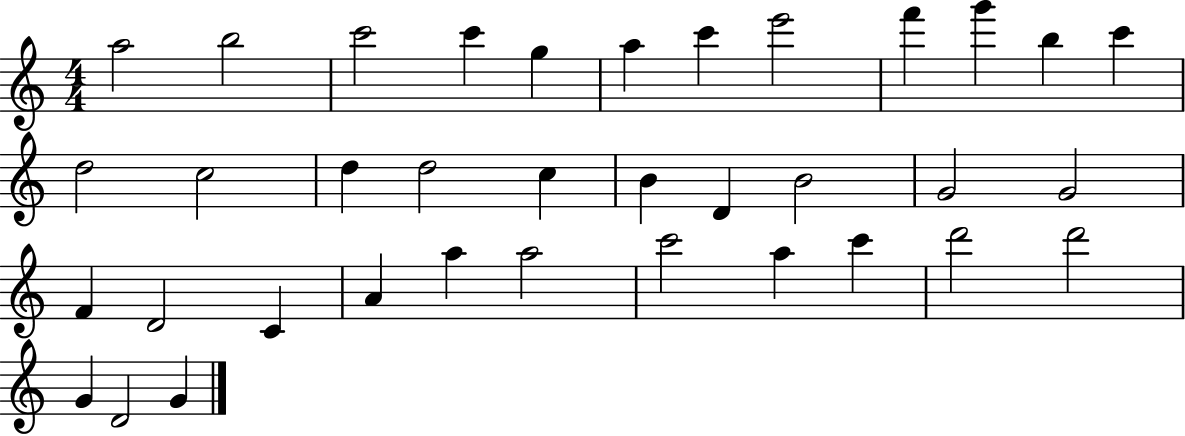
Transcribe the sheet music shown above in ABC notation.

X:1
T:
M:4/4
L:1/8
K:C
a4 b4 | c'4 c'2 g2 | a2 c'2 e'4 | f'2 g'2 b2 c'2 |
d4 c4 | d2 d4 c2 | B2 D2 B4 | G4 G4 |
F2 D4 C2 | A2 a2 a4 | c'4 a2 c'2 | d'4 d'4 |
G2 D4 G2 |]